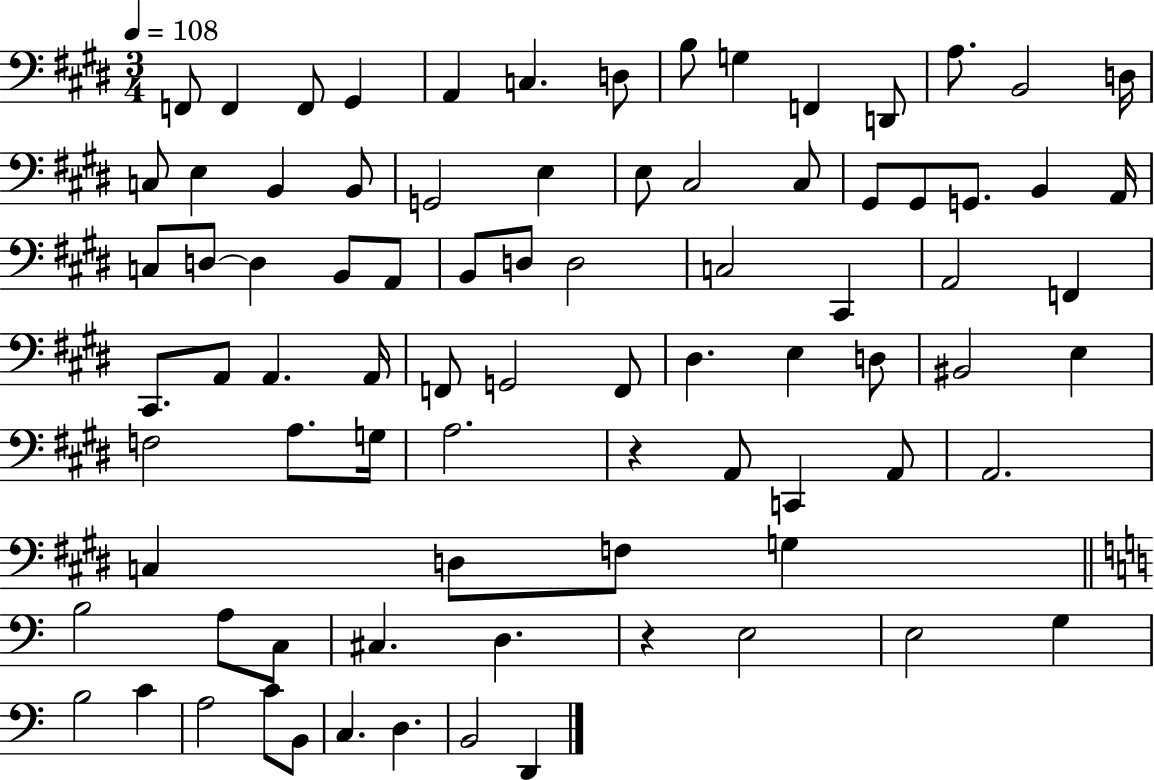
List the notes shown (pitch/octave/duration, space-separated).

F2/e F2/q F2/e G#2/q A2/q C3/q. D3/e B3/e G3/q F2/q D2/e A3/e. B2/h D3/s C3/e E3/q B2/q B2/e G2/h E3/q E3/e C#3/h C#3/e G#2/e G#2/e G2/e. B2/q A2/s C3/e D3/e D3/q B2/e A2/e B2/e D3/e D3/h C3/h C#2/q A2/h F2/q C#2/e. A2/e A2/q. A2/s F2/e G2/h F2/e D#3/q. E3/q D3/e B#2/h E3/q F3/h A3/e. G3/s A3/h. R/q A2/e C2/q A2/e A2/h. C3/q D3/e F3/e G3/q B3/h A3/e C3/e C#3/q. D3/q. R/q E3/h E3/h G3/q B3/h C4/q A3/h C4/e B2/e C3/q. D3/q. B2/h D2/q